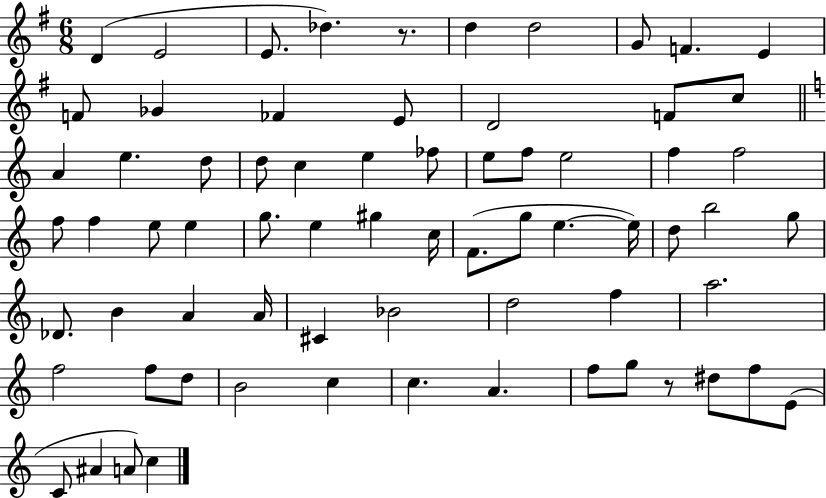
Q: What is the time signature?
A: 6/8